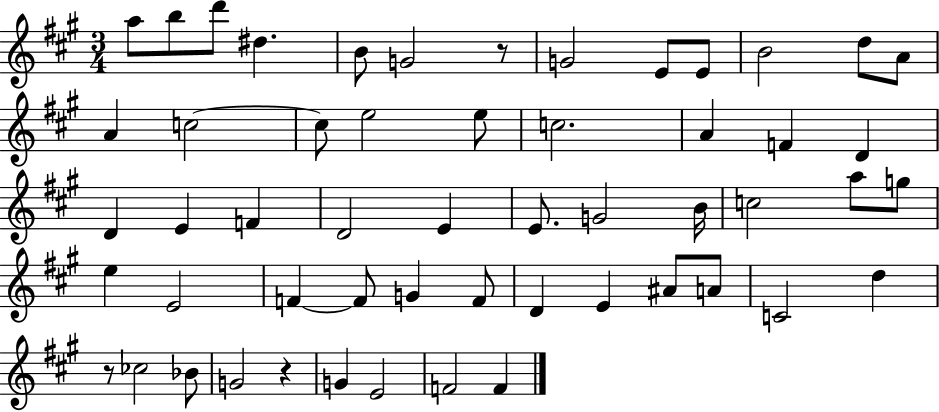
A5/e B5/e D6/e D#5/q. B4/e G4/h R/e G4/h E4/e E4/e B4/h D5/e A4/e A4/q C5/h C5/e E5/h E5/e C5/h. A4/q F4/q D4/q D4/q E4/q F4/q D4/h E4/q E4/e. G4/h B4/s C5/h A5/e G5/e E5/q E4/h F4/q F4/e G4/q F4/e D4/q E4/q A#4/e A4/e C4/h D5/q R/e Cb5/h Bb4/e G4/h R/q G4/q E4/h F4/h F4/q